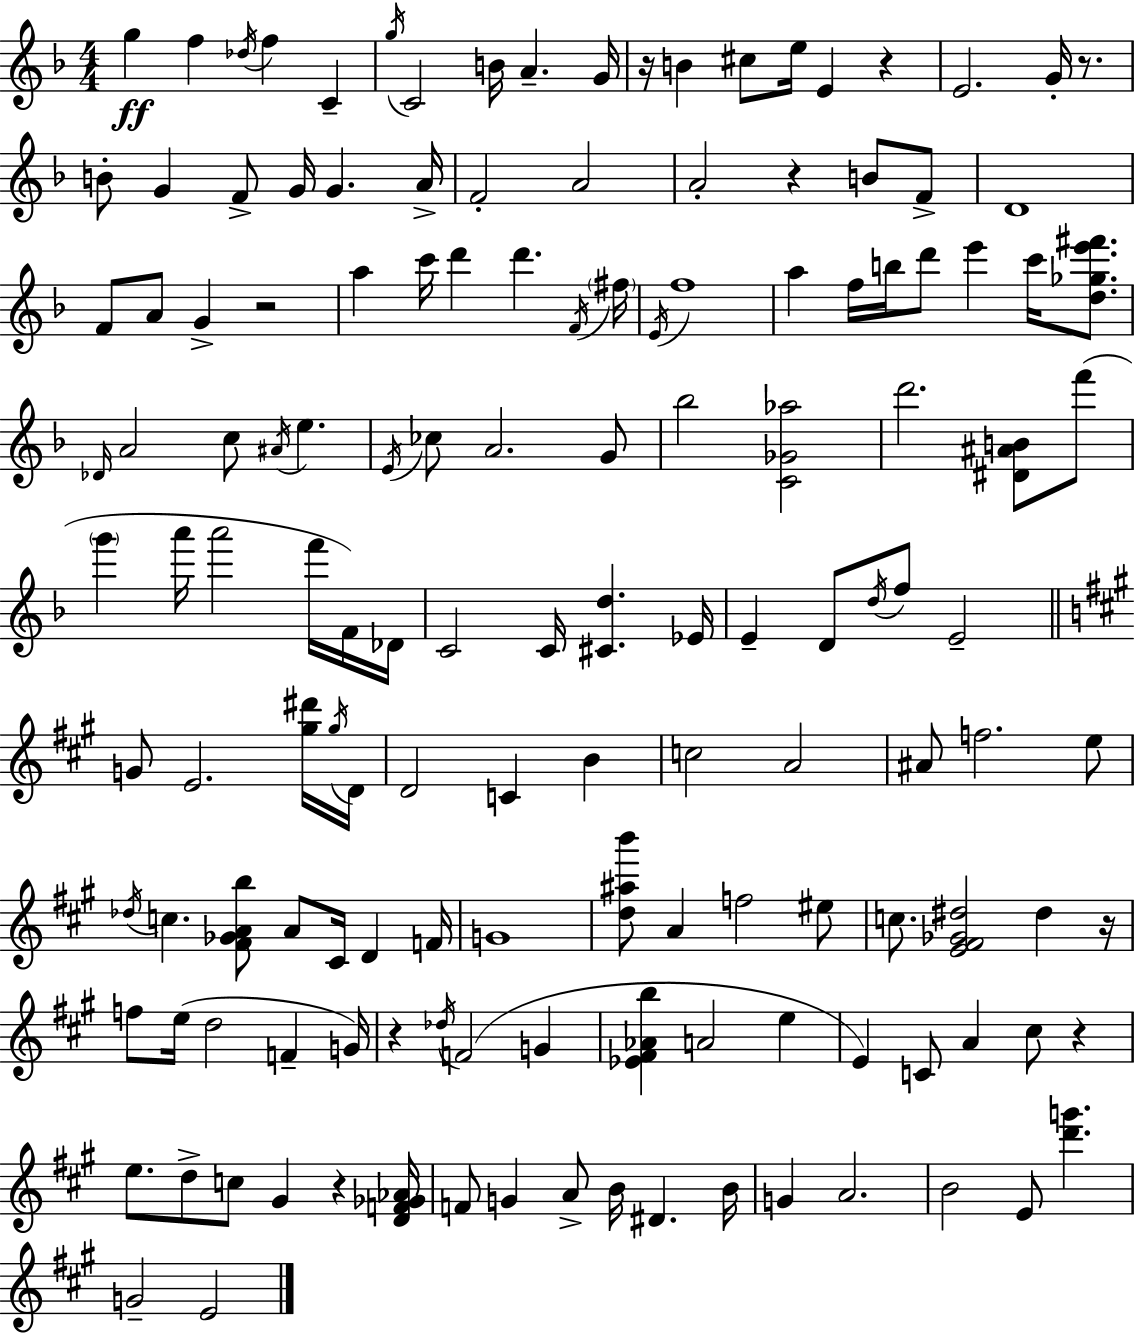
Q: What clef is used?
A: treble